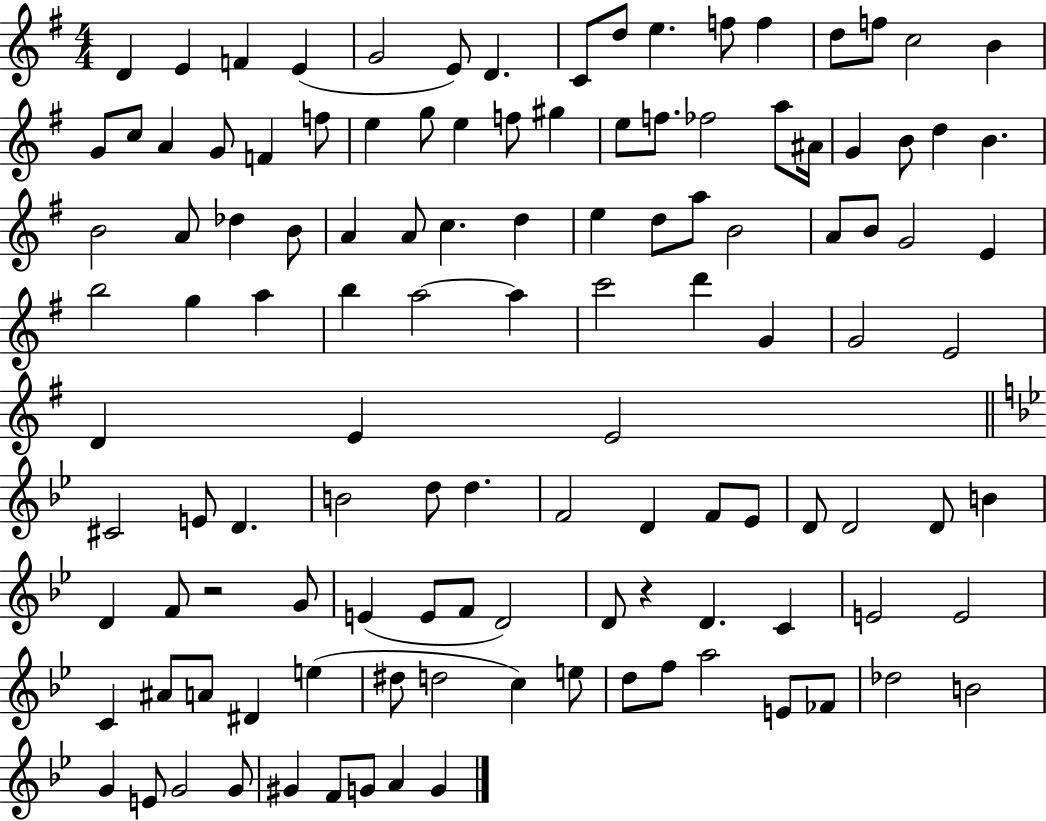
{
  \clef treble
  \numericTimeSignature
  \time 4/4
  \key g \major
  d'4 e'4 f'4 e'4( | g'2 e'8) d'4. | c'8 d''8 e''4. f''8 f''4 | d''8 f''8 c''2 b'4 | \break g'8 c''8 a'4 g'8 f'4 f''8 | e''4 g''8 e''4 f''8 gis''4 | e''8 f''8. fes''2 a''8 ais'16 | g'4 b'8 d''4 b'4. | \break b'2 a'8 des''4 b'8 | a'4 a'8 c''4. d''4 | e''4 d''8 a''8 b'2 | a'8 b'8 g'2 e'4 | \break b''2 g''4 a''4 | b''4 a''2~ a''4 | c'''2 d'''4 g'4 | g'2 e'2 | \break d'4 e'4 e'2 | \bar "||" \break \key g \minor cis'2 e'8 d'4. | b'2 d''8 d''4. | f'2 d'4 f'8 ees'8 | d'8 d'2 d'8 b'4 | \break d'4 f'8 r2 g'8 | e'4( e'8 f'8 d'2) | d'8 r4 d'4. c'4 | e'2 e'2 | \break c'4 ais'8 a'8 dis'4 e''4( | dis''8 d''2 c''4) e''8 | d''8 f''8 a''2 e'8 fes'8 | des''2 b'2 | \break g'4 e'8 g'2 g'8 | gis'4 f'8 g'8 a'4 g'4 | \bar "|."
}